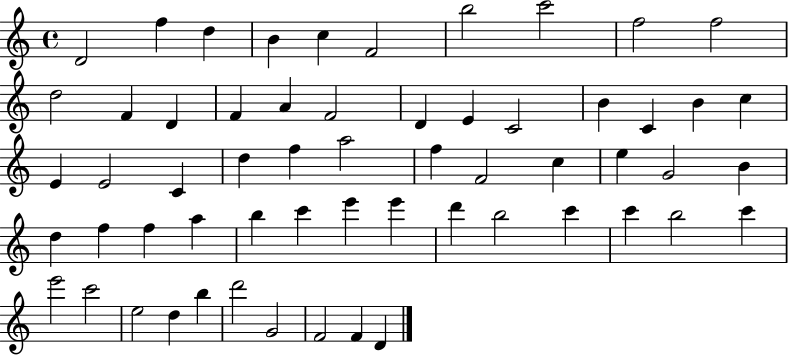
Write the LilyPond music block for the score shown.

{
  \clef treble
  \time 4/4
  \defaultTimeSignature
  \key c \major
  d'2 f''4 d''4 | b'4 c''4 f'2 | b''2 c'''2 | f''2 f''2 | \break d''2 f'4 d'4 | f'4 a'4 f'2 | d'4 e'4 c'2 | b'4 c'4 b'4 c''4 | \break e'4 e'2 c'4 | d''4 f''4 a''2 | f''4 f'2 c''4 | e''4 g'2 b'4 | \break d''4 f''4 f''4 a''4 | b''4 c'''4 e'''4 e'''4 | d'''4 b''2 c'''4 | c'''4 b''2 c'''4 | \break e'''2 c'''2 | e''2 d''4 b''4 | d'''2 g'2 | f'2 f'4 d'4 | \break \bar "|."
}